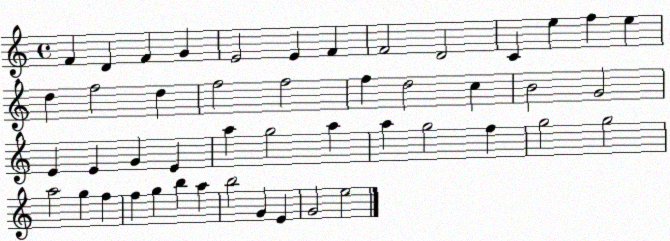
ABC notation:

X:1
T:
M:C
L:1/8
K:C
F2 D2 F2 G2 | E4 E2 F2 | F4 D4 | C2 e2 f2 e2 |
d2 f4 d2 | f4 f4 | f2 d4 c2 | B4 G4 |
E2 E2 G2 E2 | a2 g4 a2 | a2 g4 f2 | g4 g4 |
a4 g2 f2 | f2 g2 b2 a2 | b4 G2 E2 | G4 e4 |]